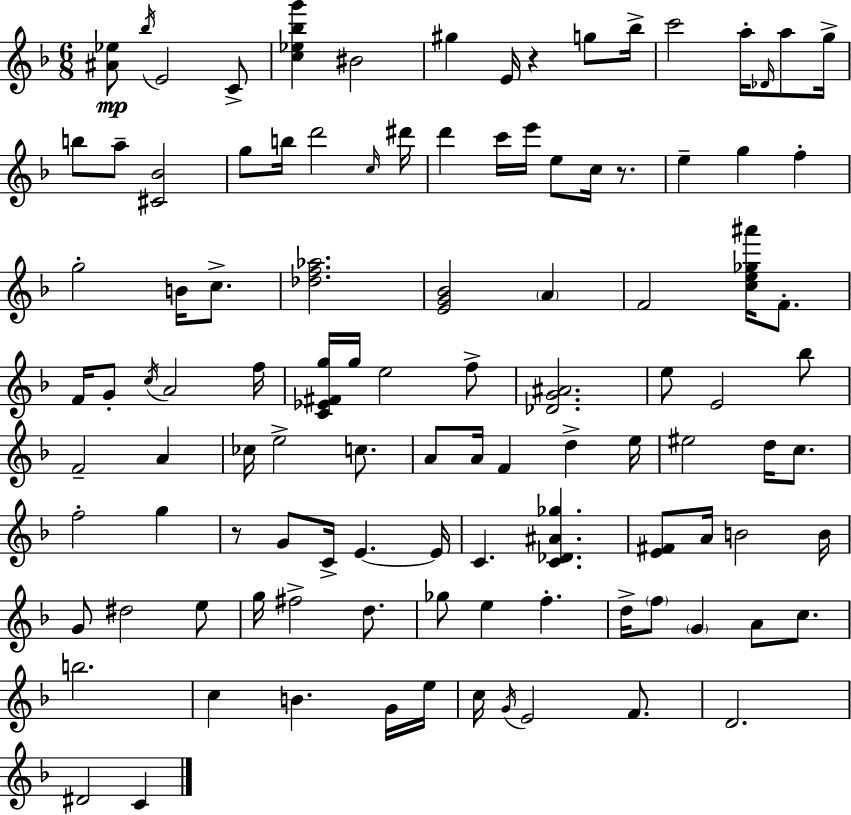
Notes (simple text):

[A#4,Eb5]/e {Bb5/s} E4/h C4/e [C5,Eb5,Bb5,G6]/q B#4/h G#5/q E4/s R/q G5/e Bb5/s C6/h A5/s {Db4/s} A5/e G5/s B5/e A5/e [C#4,Bb4]/h G5/e B5/s D6/h {C5/s} D#6/s D6/q C6/s E6/s E5/e C5/s R/e. E5/q G5/q F5/q G5/h B4/s C5/e. [Db5,F5,Ab5]/h. [E4,G4,Bb4]/h A4/q F4/h [C5,E5,Gb5,A#6]/s F4/e. F4/s G4/e {C5/s} A4/h F5/s [C4,Eb4,F#4,G5]/s G5/s E5/h F5/e [Db4,G4,A#4]/h. E5/e E4/h Bb5/e F4/h A4/q Cb5/s E5/h C5/e. A4/e A4/s F4/q D5/q E5/s E#5/h D5/s C5/e. F5/h G5/q R/e G4/e C4/s E4/q. E4/s C4/q. [C4,Db4,A#4,Gb5]/q. [E4,F#4]/e A4/s B4/h B4/s G4/e D#5/h E5/e G5/s F#5/h D5/e. Gb5/e E5/q F5/q. D5/s F5/e G4/q A4/e C5/e. B5/h. C5/q B4/q. G4/s E5/s C5/s {G4/s} E4/h F4/e. D4/h. D#4/h C4/q